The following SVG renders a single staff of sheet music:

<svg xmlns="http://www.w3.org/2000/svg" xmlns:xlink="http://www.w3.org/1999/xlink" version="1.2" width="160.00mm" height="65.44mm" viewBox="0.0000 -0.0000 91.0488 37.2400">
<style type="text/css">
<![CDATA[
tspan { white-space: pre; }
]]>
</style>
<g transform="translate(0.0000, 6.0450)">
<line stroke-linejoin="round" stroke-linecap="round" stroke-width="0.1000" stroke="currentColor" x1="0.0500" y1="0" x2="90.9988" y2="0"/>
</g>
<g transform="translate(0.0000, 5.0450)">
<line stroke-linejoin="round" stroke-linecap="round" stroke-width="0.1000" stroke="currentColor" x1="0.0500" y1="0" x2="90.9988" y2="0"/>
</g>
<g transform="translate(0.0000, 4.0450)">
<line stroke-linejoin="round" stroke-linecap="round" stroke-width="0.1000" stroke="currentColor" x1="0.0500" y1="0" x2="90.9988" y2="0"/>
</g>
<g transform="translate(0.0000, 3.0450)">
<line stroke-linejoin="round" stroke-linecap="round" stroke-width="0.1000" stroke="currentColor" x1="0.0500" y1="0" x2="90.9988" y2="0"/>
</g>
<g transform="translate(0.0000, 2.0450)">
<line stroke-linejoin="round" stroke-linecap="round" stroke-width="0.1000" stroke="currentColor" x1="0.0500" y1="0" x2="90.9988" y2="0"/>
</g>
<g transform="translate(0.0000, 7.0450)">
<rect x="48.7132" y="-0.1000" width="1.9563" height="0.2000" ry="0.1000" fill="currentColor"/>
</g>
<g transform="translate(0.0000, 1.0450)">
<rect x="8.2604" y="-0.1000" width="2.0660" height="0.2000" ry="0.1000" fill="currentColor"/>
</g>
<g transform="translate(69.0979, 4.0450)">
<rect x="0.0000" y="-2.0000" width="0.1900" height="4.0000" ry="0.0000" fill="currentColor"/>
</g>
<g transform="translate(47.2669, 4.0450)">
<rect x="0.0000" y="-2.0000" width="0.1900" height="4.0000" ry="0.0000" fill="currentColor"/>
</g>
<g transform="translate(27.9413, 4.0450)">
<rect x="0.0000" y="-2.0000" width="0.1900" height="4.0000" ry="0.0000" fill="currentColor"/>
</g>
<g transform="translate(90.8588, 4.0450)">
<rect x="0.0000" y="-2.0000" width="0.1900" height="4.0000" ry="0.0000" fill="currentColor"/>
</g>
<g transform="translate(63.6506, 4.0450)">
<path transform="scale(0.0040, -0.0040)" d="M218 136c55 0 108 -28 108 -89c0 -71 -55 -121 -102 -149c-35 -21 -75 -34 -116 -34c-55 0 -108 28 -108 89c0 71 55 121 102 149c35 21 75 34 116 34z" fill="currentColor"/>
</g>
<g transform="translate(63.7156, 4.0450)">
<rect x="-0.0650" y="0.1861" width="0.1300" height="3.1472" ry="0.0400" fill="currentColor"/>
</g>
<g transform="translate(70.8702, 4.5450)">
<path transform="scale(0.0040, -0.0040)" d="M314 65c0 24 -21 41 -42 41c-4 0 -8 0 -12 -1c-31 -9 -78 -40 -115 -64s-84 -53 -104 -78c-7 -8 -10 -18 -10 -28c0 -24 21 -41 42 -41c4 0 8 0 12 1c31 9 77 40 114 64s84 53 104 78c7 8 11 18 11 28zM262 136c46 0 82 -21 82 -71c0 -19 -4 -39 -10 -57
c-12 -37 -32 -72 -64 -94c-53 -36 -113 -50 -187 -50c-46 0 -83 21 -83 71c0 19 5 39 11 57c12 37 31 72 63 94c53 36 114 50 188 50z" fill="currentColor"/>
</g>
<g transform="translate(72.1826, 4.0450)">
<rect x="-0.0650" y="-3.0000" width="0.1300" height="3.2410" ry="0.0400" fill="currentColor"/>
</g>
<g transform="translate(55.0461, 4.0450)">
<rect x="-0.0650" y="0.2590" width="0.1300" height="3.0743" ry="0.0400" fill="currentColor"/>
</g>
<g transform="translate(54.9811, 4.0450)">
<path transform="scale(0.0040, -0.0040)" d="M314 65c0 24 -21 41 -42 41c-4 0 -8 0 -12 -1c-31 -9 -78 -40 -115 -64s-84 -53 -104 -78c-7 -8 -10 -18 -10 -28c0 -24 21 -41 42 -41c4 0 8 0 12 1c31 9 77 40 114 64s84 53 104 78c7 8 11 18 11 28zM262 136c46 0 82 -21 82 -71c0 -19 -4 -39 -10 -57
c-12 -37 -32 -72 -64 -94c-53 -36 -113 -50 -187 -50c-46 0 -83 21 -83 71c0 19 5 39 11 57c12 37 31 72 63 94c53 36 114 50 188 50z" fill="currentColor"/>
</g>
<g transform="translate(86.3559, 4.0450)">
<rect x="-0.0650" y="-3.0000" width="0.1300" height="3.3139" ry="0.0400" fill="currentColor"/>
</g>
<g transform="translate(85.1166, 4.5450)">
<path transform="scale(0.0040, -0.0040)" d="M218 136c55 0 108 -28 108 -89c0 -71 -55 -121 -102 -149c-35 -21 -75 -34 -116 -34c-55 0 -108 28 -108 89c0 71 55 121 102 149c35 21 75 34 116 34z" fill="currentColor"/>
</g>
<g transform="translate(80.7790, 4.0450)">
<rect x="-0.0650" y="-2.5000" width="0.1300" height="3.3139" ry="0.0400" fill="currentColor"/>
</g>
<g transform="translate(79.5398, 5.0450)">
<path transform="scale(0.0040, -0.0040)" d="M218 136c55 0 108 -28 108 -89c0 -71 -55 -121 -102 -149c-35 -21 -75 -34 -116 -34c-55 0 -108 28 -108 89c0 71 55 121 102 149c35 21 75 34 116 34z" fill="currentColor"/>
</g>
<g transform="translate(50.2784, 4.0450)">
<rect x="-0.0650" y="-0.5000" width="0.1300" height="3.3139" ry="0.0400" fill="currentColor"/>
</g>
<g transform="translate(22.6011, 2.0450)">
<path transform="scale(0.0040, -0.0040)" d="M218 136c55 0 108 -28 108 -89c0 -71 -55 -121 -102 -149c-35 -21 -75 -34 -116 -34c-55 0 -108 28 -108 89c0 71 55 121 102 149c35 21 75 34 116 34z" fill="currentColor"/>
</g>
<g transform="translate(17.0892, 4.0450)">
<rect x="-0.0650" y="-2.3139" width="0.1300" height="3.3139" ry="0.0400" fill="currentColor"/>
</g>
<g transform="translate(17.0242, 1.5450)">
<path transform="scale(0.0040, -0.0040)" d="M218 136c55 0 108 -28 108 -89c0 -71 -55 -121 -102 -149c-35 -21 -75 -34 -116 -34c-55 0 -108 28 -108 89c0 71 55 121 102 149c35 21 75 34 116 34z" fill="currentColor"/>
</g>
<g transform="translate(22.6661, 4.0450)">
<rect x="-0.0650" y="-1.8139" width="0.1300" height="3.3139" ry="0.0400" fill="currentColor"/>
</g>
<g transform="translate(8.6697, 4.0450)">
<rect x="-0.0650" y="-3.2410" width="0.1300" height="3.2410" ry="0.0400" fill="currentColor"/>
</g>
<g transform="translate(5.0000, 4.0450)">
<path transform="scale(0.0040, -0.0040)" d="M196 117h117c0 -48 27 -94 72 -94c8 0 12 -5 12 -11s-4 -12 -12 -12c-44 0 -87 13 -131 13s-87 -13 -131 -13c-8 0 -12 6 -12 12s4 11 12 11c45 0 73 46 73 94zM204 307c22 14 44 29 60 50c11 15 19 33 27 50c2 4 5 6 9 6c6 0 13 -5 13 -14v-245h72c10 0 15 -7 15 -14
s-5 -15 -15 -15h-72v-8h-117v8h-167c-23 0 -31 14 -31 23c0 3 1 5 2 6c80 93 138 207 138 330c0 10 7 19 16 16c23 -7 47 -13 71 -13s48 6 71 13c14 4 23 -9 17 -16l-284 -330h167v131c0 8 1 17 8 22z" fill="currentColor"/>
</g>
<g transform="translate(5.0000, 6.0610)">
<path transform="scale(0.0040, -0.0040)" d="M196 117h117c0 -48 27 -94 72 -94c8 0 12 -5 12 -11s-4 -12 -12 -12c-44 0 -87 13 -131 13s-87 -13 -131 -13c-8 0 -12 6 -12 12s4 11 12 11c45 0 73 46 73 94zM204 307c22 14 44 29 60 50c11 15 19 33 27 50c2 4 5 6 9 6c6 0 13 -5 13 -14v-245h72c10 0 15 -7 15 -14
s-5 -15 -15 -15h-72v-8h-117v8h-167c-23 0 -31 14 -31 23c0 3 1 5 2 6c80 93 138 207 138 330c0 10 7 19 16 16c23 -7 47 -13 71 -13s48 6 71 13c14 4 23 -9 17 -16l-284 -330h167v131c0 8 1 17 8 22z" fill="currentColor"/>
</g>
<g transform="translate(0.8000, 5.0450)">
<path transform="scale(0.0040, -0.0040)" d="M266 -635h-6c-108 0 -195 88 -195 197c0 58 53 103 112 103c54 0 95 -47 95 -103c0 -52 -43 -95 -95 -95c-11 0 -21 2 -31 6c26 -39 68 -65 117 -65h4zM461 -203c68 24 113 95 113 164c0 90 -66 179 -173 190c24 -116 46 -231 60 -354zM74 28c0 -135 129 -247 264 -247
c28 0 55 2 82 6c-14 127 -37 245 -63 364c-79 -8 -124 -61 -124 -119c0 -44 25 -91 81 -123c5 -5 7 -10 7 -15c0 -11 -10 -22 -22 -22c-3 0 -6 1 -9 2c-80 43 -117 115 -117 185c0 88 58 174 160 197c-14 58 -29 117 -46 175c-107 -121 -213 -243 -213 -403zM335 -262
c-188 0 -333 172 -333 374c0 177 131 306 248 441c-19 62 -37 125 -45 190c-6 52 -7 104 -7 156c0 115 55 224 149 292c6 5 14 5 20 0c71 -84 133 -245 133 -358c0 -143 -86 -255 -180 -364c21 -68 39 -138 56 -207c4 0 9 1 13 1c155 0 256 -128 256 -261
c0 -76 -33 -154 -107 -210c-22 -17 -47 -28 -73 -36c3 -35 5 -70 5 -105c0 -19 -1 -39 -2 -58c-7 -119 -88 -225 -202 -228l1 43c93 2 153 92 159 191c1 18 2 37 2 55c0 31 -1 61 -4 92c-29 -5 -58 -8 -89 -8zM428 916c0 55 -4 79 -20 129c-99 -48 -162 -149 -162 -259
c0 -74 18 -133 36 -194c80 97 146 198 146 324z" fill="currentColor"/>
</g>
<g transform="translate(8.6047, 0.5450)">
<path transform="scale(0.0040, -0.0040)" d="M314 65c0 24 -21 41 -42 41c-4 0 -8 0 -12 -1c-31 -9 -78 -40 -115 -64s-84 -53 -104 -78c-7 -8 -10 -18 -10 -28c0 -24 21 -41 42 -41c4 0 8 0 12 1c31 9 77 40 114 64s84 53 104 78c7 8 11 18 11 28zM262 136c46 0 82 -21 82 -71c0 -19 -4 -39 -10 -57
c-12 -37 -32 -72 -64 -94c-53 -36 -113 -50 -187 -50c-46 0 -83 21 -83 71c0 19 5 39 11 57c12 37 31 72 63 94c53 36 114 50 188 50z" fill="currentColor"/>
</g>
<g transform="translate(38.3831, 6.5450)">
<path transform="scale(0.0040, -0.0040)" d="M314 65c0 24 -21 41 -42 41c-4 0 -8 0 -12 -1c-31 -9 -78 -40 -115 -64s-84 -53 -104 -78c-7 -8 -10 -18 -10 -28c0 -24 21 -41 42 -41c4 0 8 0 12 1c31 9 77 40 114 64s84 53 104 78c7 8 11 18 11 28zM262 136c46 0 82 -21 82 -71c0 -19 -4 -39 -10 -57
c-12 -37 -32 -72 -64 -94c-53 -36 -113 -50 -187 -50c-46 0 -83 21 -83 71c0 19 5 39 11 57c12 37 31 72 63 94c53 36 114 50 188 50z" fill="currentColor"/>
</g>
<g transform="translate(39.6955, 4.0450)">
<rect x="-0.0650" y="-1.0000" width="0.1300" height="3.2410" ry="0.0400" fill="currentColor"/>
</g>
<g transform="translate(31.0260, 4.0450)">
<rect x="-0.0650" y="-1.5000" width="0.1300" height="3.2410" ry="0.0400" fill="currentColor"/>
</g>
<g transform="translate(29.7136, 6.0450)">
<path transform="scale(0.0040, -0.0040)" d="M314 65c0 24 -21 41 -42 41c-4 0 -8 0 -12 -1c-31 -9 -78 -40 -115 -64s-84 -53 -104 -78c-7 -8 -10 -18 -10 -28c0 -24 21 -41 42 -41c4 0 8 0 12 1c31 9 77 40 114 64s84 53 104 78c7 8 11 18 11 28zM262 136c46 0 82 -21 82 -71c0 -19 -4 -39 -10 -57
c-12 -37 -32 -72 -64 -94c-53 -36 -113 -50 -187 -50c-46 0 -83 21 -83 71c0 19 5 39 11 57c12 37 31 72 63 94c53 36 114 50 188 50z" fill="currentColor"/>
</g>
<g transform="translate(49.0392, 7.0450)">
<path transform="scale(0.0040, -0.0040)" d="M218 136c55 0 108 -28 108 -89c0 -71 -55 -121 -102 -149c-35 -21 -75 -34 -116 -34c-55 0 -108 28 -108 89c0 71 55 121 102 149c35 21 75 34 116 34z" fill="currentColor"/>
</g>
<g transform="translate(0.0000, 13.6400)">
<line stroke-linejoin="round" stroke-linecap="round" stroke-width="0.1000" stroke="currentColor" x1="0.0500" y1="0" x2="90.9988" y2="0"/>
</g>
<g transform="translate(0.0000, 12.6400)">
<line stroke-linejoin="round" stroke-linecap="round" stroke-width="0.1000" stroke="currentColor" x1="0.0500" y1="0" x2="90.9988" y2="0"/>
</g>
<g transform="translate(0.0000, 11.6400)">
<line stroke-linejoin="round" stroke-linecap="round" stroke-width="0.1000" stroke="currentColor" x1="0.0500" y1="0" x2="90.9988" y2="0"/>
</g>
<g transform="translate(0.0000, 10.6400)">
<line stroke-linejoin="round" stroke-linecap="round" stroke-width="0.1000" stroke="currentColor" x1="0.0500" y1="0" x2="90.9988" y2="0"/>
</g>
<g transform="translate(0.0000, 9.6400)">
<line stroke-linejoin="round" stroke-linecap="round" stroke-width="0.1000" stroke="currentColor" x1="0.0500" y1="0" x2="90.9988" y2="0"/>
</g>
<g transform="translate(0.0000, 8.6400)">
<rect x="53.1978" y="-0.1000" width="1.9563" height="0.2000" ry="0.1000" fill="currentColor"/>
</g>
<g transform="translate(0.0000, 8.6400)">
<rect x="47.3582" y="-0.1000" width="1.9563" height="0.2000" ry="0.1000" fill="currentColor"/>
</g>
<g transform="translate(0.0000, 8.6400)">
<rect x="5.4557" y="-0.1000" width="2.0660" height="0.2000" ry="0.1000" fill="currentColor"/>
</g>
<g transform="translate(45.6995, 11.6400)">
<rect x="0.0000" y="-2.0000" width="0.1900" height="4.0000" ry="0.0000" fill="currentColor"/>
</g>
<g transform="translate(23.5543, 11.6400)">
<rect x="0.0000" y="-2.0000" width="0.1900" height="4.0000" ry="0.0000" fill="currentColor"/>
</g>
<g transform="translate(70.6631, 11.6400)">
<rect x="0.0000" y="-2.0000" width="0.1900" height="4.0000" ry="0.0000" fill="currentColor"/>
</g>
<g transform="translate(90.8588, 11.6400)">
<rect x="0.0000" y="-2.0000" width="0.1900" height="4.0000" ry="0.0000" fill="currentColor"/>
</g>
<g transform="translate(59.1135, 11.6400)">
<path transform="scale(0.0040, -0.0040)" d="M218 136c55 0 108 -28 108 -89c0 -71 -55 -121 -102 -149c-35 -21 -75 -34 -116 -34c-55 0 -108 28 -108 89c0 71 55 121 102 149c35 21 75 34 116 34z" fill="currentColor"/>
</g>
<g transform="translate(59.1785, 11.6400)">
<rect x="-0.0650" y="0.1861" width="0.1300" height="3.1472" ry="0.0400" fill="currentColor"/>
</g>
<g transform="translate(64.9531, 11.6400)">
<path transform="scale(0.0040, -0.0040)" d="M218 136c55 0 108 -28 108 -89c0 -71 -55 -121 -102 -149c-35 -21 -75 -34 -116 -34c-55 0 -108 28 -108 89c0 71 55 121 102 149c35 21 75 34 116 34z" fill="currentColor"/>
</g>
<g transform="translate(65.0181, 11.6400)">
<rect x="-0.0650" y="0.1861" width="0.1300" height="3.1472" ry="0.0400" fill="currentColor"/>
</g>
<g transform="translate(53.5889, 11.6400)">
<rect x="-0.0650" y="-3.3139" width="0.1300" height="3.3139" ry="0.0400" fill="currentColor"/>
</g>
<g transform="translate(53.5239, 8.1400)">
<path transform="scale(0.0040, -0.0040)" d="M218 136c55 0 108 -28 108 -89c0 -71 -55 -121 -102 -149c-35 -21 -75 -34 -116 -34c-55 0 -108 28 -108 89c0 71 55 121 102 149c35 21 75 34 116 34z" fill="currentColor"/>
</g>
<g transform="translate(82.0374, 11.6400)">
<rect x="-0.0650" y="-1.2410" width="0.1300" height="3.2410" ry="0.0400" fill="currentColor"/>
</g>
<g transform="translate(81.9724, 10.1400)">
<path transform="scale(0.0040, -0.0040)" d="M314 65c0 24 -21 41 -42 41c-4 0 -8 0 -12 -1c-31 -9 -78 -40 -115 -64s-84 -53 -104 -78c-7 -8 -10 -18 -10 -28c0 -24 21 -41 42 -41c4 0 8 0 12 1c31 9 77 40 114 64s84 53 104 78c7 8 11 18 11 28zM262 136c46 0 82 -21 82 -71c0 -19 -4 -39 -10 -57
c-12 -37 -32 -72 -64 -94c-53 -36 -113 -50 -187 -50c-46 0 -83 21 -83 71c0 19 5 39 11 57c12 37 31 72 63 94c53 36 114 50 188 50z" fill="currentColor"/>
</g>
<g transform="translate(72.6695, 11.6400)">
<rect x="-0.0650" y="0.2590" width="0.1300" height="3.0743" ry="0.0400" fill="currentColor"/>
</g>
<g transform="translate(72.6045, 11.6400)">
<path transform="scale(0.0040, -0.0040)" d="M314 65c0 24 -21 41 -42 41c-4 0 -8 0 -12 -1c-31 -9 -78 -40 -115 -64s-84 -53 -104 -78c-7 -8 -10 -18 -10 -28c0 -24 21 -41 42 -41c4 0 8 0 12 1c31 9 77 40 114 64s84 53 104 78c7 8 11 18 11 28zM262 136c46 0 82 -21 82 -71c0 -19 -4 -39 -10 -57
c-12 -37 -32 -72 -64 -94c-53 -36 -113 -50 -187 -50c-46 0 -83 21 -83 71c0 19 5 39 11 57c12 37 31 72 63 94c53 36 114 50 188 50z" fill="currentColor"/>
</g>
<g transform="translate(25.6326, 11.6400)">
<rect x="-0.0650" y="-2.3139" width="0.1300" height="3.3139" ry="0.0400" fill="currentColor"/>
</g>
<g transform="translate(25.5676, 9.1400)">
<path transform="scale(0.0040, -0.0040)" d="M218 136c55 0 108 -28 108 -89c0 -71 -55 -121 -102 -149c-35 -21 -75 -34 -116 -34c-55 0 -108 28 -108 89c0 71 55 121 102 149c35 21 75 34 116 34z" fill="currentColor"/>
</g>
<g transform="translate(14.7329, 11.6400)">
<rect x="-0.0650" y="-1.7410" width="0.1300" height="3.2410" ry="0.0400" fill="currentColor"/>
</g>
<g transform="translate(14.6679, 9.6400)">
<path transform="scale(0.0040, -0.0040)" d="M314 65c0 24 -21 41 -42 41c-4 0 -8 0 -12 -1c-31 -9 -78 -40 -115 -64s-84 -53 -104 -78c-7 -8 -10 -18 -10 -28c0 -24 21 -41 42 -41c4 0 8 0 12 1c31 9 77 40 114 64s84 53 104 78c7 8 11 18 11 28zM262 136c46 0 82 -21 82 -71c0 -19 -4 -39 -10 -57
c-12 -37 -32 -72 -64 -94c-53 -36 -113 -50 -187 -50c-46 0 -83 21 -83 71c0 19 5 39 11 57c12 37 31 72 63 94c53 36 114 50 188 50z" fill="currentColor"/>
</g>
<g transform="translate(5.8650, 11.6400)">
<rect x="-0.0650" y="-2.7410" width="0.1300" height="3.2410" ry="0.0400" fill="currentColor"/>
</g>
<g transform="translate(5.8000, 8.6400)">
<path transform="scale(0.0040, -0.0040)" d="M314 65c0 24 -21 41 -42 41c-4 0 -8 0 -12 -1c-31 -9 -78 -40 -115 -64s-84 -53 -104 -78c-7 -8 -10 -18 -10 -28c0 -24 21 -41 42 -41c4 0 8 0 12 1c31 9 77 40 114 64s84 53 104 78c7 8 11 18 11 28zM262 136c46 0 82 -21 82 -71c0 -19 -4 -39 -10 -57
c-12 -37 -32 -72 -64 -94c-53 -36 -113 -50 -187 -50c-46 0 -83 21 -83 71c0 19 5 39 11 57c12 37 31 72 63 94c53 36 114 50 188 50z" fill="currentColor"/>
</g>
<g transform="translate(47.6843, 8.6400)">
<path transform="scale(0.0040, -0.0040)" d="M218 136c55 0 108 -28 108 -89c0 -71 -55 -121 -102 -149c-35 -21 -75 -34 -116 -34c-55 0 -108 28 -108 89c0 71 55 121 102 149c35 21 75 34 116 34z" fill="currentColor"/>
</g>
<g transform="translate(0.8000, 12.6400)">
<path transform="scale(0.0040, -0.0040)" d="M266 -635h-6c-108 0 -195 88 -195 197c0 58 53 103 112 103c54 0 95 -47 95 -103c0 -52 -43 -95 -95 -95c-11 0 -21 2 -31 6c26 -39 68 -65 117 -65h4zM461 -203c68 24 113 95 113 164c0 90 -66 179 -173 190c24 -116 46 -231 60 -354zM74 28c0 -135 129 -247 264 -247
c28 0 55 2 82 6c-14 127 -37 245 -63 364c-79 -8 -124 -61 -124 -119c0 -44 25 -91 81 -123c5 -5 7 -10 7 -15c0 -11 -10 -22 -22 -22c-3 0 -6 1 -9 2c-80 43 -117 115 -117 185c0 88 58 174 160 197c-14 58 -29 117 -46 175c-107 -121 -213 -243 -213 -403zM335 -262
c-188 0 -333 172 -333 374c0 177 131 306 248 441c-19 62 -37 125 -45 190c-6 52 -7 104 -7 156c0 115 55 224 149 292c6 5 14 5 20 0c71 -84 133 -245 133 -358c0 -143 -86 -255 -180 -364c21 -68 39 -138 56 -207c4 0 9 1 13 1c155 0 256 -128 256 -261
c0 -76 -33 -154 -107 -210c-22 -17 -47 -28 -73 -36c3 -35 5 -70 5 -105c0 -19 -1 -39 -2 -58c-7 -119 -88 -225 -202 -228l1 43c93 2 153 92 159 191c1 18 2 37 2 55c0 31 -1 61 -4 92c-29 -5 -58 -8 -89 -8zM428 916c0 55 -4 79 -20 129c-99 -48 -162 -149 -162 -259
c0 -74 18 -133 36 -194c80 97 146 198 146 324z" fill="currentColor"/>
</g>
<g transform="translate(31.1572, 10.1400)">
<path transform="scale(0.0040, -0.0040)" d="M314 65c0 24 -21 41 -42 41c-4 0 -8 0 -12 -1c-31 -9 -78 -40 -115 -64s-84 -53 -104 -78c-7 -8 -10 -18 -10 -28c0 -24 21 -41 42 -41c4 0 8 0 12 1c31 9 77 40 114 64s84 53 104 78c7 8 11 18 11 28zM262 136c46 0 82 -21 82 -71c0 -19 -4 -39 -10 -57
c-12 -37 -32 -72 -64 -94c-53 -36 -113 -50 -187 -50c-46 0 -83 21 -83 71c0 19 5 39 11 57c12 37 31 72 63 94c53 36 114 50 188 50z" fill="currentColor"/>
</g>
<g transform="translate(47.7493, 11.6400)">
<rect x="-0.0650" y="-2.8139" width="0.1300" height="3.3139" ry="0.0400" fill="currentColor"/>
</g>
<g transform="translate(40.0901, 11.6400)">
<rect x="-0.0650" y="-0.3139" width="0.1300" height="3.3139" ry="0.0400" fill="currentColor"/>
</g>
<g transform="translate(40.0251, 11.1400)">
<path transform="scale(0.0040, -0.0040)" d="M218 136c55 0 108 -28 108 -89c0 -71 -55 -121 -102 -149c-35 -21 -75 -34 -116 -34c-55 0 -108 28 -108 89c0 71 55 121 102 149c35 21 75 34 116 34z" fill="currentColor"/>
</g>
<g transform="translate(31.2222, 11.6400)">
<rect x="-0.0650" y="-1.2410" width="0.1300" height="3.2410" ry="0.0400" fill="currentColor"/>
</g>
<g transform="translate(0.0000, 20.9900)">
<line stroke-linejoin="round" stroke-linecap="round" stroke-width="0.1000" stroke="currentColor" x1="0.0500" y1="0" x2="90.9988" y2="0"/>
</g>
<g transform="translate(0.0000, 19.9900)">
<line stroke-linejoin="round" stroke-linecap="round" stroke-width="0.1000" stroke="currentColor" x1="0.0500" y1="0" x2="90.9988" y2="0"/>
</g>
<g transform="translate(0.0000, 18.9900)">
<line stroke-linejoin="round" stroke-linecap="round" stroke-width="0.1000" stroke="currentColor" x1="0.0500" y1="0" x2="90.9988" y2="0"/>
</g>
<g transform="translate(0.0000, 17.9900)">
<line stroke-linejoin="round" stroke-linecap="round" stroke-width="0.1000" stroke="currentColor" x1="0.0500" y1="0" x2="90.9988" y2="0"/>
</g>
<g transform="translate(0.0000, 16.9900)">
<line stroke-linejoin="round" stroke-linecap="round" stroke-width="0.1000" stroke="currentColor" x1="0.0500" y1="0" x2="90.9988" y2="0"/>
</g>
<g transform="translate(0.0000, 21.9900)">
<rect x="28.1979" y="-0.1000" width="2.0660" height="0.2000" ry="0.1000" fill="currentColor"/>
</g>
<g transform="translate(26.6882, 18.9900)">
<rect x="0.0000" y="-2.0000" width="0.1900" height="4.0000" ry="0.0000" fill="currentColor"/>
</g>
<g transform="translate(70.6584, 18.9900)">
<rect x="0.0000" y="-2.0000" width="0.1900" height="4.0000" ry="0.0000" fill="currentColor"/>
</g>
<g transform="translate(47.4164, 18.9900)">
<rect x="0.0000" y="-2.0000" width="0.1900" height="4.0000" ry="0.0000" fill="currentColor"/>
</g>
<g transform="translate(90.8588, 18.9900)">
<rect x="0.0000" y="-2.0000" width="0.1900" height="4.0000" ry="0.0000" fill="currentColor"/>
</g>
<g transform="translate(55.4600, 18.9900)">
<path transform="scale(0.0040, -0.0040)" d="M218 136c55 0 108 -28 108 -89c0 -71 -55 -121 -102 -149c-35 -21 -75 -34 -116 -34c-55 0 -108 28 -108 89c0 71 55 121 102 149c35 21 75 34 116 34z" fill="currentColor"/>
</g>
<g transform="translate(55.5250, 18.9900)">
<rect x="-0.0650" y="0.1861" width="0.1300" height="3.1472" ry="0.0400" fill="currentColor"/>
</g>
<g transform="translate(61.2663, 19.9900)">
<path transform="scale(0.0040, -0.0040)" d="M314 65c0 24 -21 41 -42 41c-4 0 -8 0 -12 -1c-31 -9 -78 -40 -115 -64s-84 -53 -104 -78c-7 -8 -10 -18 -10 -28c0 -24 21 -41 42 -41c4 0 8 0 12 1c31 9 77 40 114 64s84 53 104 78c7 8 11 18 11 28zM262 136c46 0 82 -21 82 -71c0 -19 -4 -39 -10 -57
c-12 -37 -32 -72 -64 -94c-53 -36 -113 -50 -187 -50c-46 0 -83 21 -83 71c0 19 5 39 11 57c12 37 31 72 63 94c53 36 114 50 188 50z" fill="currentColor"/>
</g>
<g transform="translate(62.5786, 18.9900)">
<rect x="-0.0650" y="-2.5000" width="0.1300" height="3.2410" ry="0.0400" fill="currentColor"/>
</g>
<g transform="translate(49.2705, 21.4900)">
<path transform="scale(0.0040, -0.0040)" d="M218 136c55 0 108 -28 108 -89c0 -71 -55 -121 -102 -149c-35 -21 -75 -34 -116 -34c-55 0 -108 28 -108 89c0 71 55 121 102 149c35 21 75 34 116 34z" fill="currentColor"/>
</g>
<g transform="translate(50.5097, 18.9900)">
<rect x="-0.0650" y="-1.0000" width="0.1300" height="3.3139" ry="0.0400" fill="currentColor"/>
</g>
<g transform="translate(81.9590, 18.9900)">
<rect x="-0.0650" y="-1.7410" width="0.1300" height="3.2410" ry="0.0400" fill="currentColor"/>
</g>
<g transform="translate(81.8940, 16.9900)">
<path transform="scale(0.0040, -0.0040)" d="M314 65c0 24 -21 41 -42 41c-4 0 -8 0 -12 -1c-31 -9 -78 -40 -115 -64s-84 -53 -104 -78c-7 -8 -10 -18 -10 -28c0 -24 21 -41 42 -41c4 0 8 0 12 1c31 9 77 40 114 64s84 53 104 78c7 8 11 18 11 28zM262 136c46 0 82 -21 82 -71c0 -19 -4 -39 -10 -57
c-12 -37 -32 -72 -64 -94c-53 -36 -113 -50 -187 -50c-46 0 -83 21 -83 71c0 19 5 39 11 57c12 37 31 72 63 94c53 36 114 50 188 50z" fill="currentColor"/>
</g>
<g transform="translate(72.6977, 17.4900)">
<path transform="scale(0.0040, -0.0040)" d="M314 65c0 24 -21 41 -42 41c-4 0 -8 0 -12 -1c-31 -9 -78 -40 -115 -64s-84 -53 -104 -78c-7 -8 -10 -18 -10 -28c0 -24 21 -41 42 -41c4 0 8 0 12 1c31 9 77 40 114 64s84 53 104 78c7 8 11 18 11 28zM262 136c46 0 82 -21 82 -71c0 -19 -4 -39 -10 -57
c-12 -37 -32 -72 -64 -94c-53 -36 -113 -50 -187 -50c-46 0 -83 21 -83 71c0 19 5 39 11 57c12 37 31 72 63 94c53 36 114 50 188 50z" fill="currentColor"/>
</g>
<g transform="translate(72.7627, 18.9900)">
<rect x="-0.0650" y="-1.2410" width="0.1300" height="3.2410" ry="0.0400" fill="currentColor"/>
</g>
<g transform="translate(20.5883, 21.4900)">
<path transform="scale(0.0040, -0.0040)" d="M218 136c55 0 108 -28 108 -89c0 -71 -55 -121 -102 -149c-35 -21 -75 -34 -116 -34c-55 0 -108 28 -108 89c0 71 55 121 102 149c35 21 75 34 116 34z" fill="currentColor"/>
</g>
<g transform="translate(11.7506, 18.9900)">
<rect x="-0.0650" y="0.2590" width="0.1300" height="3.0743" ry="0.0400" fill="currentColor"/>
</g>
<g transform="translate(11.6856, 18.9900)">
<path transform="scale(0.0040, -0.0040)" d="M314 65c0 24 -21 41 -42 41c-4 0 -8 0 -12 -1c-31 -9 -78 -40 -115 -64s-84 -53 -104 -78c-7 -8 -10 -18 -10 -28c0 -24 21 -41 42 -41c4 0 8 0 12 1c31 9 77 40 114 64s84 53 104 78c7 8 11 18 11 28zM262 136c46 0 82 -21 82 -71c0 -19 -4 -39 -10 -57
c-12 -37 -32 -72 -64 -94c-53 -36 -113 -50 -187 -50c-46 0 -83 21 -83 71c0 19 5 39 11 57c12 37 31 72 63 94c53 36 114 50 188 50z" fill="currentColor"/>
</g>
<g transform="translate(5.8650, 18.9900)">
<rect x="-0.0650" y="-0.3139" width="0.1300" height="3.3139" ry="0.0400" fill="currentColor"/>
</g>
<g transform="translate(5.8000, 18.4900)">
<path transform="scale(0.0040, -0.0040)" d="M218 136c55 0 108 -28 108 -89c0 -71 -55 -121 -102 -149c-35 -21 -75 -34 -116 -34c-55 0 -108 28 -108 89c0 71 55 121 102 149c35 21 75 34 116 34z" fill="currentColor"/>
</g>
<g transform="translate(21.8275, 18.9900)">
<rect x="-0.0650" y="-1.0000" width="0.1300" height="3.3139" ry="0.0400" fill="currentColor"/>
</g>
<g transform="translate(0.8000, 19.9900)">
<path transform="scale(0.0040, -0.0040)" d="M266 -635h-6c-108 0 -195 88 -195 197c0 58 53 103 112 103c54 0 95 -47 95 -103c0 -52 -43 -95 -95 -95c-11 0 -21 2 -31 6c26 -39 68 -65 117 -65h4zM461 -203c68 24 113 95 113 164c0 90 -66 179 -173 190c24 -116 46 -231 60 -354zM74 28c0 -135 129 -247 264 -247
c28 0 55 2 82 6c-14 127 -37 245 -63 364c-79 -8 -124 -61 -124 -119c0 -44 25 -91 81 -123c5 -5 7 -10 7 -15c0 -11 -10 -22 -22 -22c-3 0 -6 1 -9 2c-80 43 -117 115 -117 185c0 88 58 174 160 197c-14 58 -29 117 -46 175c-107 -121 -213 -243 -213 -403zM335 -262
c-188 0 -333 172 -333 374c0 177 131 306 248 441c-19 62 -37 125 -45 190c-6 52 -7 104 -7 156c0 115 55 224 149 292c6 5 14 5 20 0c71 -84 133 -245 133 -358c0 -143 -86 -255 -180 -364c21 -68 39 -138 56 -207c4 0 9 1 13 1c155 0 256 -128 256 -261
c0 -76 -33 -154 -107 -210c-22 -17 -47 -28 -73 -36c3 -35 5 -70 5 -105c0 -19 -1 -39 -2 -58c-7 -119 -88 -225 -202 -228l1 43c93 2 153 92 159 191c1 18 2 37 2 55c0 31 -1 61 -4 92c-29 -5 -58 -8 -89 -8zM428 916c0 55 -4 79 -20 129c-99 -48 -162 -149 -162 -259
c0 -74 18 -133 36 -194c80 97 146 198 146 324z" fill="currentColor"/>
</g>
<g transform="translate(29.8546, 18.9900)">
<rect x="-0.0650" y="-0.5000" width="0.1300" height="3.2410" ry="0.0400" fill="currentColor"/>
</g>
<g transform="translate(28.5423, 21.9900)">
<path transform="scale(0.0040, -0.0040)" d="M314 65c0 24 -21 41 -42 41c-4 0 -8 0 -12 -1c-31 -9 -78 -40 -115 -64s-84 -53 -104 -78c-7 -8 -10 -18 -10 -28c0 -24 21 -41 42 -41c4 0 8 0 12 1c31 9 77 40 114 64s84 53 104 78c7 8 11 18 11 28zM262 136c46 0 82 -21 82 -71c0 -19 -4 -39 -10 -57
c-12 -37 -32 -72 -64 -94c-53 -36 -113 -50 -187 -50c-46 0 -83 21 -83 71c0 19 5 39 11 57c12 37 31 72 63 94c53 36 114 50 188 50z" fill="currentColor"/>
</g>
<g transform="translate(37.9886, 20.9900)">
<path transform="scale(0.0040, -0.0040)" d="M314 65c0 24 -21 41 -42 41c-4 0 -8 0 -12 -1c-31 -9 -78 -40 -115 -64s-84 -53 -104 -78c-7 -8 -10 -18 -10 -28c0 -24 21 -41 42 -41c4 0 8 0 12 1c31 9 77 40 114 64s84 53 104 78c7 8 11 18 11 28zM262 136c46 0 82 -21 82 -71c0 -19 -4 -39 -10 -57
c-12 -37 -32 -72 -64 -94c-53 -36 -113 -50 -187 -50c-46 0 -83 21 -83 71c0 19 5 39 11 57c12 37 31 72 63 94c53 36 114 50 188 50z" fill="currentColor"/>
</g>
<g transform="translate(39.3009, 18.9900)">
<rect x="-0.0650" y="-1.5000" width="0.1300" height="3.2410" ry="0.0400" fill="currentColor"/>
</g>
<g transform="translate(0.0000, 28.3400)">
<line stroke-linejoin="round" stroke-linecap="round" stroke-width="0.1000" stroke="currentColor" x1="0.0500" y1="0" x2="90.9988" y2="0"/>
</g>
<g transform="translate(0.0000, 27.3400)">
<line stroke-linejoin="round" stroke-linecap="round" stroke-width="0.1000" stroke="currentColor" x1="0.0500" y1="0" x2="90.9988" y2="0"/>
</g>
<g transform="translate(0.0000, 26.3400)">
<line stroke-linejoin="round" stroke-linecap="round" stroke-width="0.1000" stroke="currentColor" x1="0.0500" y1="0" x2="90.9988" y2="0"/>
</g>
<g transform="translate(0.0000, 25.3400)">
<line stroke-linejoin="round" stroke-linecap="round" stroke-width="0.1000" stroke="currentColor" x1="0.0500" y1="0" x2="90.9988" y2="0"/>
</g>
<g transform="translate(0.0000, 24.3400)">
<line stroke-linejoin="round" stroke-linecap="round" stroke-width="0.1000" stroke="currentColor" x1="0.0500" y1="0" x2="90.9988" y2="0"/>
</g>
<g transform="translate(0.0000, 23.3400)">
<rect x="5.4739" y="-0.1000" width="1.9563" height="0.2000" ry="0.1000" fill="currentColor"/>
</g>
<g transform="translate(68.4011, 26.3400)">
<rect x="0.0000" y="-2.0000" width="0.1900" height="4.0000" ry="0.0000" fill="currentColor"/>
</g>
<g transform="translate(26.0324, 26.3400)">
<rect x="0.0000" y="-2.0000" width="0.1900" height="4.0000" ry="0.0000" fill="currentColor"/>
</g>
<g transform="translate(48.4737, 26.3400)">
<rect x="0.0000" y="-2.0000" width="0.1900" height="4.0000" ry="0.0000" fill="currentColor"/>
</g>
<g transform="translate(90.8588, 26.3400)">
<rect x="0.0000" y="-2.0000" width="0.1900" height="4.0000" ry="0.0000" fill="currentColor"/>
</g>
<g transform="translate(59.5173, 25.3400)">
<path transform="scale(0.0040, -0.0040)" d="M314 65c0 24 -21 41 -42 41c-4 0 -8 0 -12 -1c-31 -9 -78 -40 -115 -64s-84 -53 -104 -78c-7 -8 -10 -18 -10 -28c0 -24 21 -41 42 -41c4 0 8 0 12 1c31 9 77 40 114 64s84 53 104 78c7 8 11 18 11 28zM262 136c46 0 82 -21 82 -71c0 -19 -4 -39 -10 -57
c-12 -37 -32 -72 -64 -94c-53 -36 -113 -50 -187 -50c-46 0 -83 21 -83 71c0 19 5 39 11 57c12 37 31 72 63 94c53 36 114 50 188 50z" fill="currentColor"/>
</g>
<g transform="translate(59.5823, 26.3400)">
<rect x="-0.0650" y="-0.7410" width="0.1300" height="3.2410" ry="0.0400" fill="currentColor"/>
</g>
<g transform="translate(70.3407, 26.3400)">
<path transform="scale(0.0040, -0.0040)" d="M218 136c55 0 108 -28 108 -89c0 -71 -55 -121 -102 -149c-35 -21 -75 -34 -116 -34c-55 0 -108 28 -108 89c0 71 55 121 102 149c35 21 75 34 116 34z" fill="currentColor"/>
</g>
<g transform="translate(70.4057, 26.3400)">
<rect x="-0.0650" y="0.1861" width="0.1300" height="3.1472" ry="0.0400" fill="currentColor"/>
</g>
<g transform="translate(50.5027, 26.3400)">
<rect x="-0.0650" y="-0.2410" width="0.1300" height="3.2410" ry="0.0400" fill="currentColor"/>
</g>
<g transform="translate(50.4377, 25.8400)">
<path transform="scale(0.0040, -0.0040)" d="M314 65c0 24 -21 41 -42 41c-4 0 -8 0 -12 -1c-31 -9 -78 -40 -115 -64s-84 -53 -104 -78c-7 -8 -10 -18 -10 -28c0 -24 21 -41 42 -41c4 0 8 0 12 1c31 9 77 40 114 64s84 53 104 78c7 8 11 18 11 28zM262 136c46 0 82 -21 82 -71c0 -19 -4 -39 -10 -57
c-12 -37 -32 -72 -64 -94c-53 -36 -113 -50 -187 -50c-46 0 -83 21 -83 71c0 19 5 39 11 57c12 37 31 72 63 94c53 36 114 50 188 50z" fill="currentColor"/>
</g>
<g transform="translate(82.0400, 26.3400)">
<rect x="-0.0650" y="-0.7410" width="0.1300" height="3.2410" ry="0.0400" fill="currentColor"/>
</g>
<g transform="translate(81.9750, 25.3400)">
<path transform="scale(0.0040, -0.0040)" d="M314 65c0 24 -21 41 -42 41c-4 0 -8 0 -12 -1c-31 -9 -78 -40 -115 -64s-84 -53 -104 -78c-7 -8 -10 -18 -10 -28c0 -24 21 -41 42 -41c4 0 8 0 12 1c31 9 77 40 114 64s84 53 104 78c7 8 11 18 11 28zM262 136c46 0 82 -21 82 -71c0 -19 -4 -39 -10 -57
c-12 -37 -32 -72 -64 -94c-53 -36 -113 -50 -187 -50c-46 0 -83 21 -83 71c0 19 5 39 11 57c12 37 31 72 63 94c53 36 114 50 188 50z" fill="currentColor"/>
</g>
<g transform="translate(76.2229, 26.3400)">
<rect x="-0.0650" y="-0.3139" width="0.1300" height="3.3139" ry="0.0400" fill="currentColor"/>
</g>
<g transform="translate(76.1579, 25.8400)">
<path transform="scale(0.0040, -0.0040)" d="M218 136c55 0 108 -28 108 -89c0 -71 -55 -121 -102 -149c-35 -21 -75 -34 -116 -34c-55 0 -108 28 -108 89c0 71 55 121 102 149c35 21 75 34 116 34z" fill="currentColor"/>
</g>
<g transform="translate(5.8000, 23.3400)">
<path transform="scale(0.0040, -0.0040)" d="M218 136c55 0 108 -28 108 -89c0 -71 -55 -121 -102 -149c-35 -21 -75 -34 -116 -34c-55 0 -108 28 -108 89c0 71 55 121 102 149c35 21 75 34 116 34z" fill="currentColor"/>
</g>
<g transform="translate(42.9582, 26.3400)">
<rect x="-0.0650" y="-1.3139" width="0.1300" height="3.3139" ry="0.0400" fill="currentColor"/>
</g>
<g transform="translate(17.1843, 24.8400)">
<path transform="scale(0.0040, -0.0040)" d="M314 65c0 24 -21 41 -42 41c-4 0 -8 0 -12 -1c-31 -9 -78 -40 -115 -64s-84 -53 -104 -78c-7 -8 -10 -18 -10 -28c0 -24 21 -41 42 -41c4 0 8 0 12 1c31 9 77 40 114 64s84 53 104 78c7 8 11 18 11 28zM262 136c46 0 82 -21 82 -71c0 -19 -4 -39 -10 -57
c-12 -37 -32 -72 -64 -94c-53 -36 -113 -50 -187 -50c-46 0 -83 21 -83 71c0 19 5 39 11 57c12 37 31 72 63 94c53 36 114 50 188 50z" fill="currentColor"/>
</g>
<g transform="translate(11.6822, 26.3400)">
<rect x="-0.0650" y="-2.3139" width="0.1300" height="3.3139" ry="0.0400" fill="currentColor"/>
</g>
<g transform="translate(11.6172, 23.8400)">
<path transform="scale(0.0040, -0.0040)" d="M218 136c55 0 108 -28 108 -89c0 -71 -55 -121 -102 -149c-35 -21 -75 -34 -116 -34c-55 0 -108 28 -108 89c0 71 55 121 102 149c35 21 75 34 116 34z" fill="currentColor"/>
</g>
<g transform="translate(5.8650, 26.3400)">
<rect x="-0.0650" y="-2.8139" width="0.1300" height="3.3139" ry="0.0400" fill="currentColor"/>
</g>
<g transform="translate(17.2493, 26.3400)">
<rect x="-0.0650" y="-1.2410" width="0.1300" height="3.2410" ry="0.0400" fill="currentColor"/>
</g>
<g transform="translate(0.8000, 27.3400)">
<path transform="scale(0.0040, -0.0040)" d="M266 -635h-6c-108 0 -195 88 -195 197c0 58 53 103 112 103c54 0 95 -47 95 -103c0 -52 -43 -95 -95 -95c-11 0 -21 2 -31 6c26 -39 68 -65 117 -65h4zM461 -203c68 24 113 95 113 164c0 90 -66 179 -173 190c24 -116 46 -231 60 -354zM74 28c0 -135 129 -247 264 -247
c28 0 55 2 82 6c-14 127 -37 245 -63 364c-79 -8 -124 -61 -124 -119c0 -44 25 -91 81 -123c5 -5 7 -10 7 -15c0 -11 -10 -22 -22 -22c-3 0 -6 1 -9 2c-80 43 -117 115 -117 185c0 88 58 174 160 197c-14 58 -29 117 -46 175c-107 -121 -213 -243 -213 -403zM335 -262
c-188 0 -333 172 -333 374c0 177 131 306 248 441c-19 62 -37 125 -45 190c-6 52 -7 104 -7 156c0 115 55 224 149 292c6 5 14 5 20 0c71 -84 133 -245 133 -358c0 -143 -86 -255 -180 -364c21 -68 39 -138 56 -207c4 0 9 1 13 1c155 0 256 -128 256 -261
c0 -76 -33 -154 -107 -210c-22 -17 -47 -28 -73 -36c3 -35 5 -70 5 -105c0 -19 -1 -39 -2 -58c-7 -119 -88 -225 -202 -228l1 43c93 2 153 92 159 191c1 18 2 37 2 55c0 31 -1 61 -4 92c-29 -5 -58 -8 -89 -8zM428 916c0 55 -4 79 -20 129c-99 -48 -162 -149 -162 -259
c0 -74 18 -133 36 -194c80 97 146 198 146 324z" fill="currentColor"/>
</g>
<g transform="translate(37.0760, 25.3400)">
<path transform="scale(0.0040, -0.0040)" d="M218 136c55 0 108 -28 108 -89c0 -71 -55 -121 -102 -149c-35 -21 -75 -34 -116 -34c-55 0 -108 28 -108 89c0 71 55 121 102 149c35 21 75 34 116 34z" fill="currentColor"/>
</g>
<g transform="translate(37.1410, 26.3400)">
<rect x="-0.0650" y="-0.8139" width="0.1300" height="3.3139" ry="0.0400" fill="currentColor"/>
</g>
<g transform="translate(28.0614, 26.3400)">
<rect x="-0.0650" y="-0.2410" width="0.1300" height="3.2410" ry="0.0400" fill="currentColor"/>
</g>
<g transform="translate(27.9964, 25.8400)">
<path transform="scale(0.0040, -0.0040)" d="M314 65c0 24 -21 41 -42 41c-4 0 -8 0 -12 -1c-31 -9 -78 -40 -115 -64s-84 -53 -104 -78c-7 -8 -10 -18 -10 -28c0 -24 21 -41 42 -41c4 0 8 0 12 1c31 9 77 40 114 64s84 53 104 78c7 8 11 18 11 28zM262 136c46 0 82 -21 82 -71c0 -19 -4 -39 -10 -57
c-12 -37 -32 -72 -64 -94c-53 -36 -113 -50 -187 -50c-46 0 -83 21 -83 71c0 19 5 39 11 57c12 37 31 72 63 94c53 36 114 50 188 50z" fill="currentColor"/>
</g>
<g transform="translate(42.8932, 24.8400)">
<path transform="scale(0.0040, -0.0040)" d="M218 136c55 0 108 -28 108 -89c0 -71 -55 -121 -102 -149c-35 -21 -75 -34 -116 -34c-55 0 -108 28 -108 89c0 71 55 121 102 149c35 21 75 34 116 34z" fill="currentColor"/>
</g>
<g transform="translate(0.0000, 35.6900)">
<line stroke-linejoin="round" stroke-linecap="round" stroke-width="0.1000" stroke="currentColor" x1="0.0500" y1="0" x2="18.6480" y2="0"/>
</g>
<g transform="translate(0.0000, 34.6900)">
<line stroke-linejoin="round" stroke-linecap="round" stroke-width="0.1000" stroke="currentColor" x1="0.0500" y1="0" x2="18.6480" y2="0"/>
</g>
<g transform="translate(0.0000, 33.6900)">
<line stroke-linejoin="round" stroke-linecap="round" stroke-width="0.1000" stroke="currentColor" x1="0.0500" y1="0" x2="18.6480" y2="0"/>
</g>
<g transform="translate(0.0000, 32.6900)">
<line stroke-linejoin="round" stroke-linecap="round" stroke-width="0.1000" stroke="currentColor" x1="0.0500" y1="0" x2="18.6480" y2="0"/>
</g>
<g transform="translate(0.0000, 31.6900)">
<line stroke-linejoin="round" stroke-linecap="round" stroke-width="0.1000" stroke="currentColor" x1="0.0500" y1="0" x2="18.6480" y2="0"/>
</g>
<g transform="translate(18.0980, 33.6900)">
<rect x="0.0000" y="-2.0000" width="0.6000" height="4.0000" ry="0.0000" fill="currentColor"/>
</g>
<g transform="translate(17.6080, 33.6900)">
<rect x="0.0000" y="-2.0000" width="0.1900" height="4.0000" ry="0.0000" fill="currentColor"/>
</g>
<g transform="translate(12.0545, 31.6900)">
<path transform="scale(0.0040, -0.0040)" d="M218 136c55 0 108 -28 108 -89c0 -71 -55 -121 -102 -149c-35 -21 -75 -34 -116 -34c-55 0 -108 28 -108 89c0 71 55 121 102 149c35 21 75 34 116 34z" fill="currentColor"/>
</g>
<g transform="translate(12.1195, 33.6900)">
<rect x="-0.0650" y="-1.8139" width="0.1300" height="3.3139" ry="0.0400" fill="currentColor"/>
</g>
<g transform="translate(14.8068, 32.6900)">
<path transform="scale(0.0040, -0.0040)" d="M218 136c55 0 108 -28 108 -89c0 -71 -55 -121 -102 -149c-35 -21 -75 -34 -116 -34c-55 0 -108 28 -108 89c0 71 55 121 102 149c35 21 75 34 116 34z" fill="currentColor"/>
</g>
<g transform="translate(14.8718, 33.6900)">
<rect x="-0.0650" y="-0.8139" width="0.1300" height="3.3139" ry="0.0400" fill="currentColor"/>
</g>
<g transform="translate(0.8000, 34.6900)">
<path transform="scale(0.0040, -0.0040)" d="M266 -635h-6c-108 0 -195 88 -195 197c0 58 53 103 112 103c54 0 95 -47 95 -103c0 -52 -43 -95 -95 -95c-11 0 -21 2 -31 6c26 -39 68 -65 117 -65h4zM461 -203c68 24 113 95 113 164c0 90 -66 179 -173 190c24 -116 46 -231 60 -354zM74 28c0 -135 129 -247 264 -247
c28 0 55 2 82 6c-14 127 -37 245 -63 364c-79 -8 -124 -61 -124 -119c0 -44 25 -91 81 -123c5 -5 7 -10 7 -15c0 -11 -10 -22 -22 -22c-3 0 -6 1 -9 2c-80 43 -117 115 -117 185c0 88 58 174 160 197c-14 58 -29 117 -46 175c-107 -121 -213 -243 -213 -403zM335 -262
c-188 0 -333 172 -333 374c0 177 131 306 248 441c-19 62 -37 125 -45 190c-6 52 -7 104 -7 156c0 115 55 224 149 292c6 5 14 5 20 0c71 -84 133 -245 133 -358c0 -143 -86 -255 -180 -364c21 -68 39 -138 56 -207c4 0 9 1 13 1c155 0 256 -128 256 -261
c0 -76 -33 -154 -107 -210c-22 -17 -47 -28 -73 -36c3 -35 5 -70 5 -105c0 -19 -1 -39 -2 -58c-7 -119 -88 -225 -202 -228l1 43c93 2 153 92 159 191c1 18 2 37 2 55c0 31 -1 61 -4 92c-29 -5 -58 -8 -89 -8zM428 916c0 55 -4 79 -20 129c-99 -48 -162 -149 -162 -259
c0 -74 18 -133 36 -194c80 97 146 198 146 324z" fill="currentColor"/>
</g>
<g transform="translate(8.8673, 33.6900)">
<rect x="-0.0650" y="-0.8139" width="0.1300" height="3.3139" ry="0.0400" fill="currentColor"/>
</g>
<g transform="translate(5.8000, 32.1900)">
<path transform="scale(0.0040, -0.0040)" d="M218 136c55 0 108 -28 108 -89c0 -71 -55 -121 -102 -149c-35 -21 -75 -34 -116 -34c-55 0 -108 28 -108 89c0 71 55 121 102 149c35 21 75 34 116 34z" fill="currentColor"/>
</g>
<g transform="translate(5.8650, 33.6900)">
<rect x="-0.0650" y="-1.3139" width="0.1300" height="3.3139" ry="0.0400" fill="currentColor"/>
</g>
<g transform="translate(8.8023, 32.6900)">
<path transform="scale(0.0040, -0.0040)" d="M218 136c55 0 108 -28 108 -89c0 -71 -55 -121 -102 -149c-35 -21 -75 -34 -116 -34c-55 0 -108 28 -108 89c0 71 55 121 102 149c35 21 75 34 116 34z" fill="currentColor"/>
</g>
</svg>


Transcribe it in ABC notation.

X:1
T:
M:4/4
L:1/8
K:C
b4 g2 f2 | E4 D4 | C2 B4 B2 | A4 G2 A2 |
a4 f4 | g2 e4 c2 | a2 b2 B2 B2 | B4 e4 |
c2 B4 D2 | C4 E4 | D2 B2 G4 | e4 f4 |
a2 g2 e4 | c4 d2 e2 | c4 d4 | B2 c2 d4 |
e2 d2 f2 d2 |]